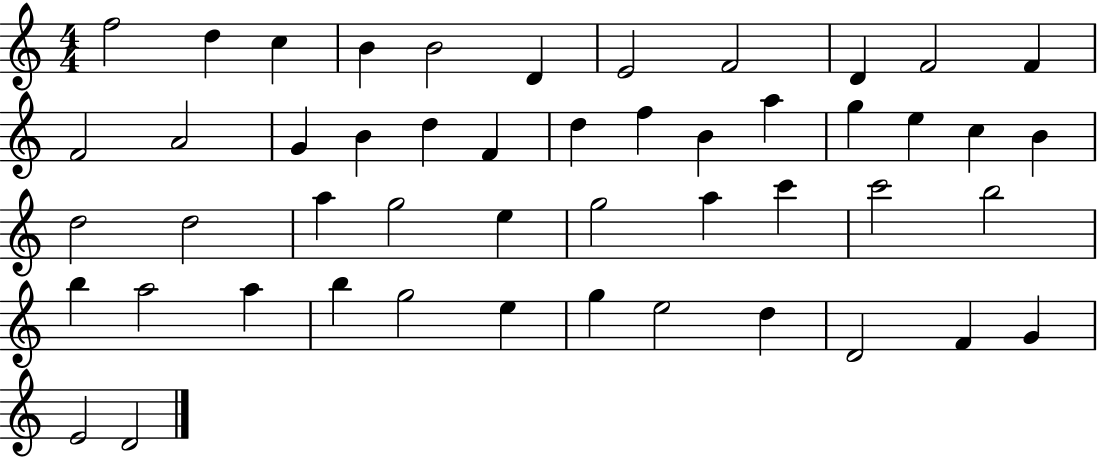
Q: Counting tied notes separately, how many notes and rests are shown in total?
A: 49